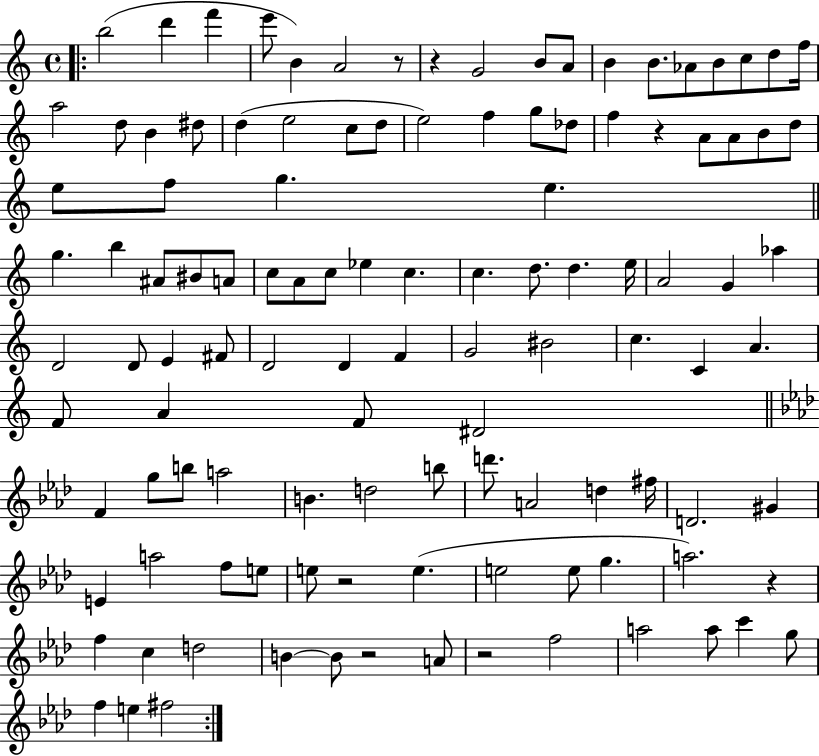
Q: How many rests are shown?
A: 7